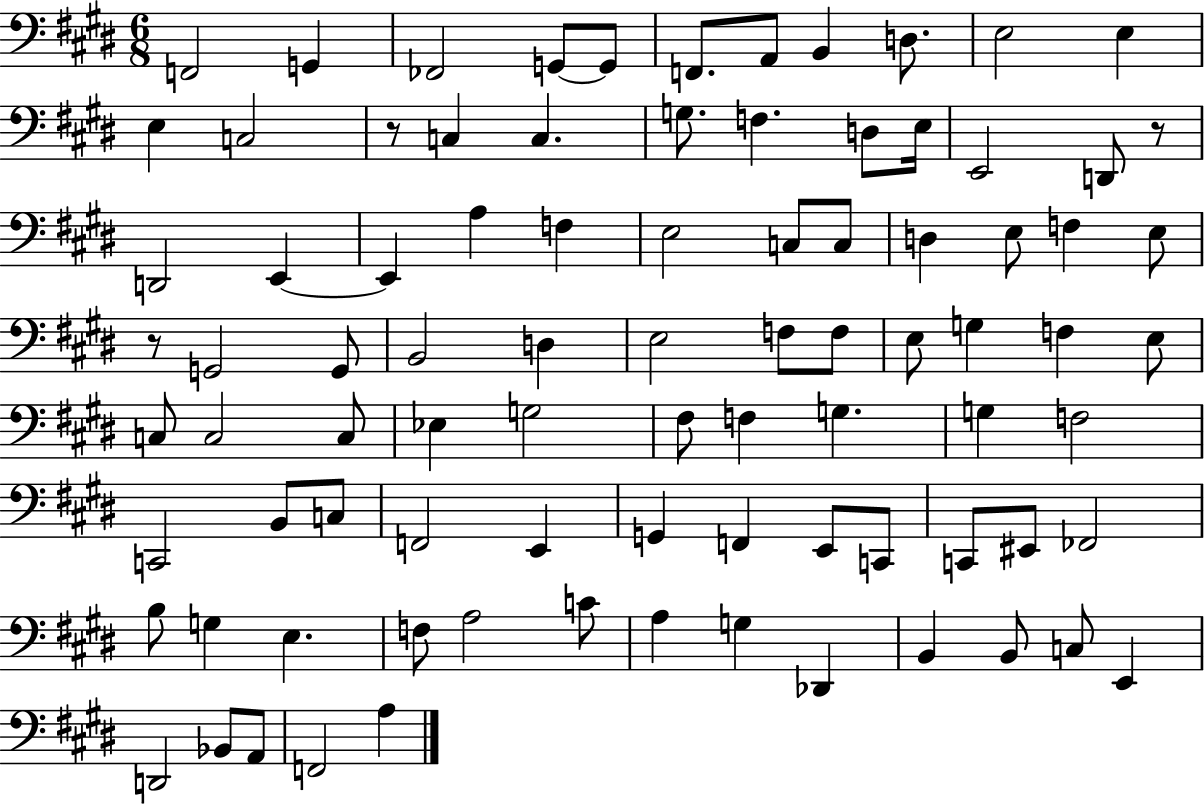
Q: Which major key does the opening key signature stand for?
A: E major